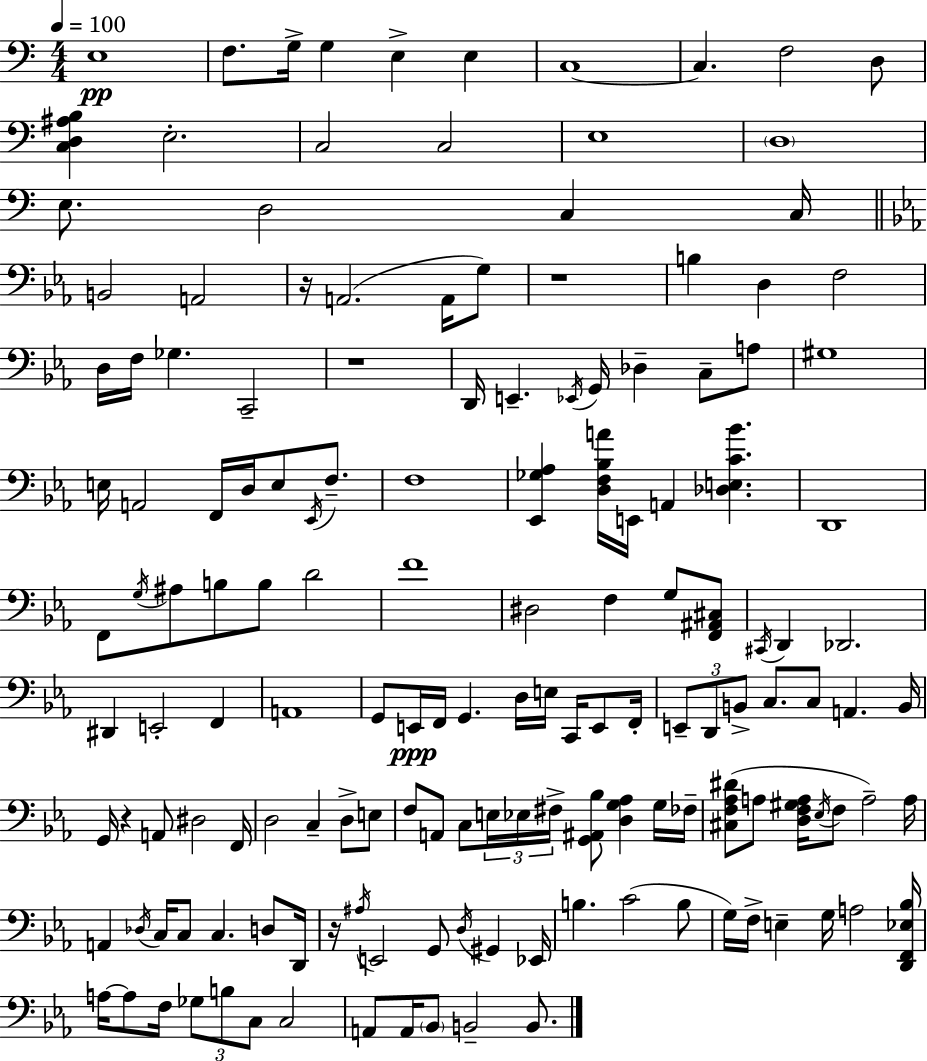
X:1
T:
M:4/4
L:1/8
Q:1/4=100
K:Am clef=bass
!pp!E,8 | F,3/2 !accent!G,/2 G,2 !accent!E,2 E,2 | C,8- | C,3 F,4 D, |
[C,D,^A,B,]2 .E,6 | C,4 C,4 | E,8 | D,8 |
E,3/2 D,4 C,2 C,/2 ||
K:Eb clef=bass
=B,,4 =A,,4 | z/2 (=A,,6 =A,,/2 G,) | z8 | =B,2 D,2 F,4 |
D,/2 F,/2 _G,3 !tenuto!C,,4 | z8 | D,,/2 !tenuto!=E,,3 {/_E,,/2} G,,/2 !tenuto!_D,2 !tenuto!C, =A, | ^G,8 |
=E,/2 =A,,4 F,,/2 D,/2 =E, {/_E,,/2} !tenuto!F,3/2 | F,8 | [E,,_G,A,]2 [D,F,B,=A]/2 =E,,/2 =A,,2 [_D,=E,CB]3 | D,,8 |
F,, {/G,/2} ^A, =B, =B, D4 | F8 | ^D,4 F,2 G, [F,,^A,,^C,] | {/^C,,/2} D,,2 _D,,6 |
^D,,2 .=E,,4 F,,2 | =A,,8 | G,, !ppp!=E,,/2 F,,/2 G,,3 D,/2 =E,/2 C,,/2 =E,, .F,,/2 | (3!tenuto!=E,, D,, !accent!=B,, C,3/2 C, =A,,3 =B,,/2 |
G,,/2 z2 =A,, ^D,4 F,,/2 | D,4 !tenuto!C,2 !accent!D, =E, | F, =A,, C, (3=E,/2 _E,/2 !accent!^F,/2 [G,,^A,,B,] [D,G,_A,]2 G,/2 !tenuto!_F,/2 | ([^C,F,A,^D] =A, [=D,F,^G,=A,]/2 {/E,/2} F, !tenuto!=A,4) =A,/2 |
=A,,2 {/_D,/2} C,/2 C, C,3 =D, =D,,/2 | z/2 {/^A,/2} =E,,4 G,, {/D,/2} ^G,,2 _E,,/2 | =B,3 (C4 =B, | G,/2) !accent!F,/2 !tenuto!=E,2 G,/2 =A,4 [D,,F,,_E,B,]/2 |
=A,/2- =A, F,/2 (3_G, =B, C, C,4 | =A,, =A,,/2 B,, !tenuto!=B,,4 =B,,3/2 |]